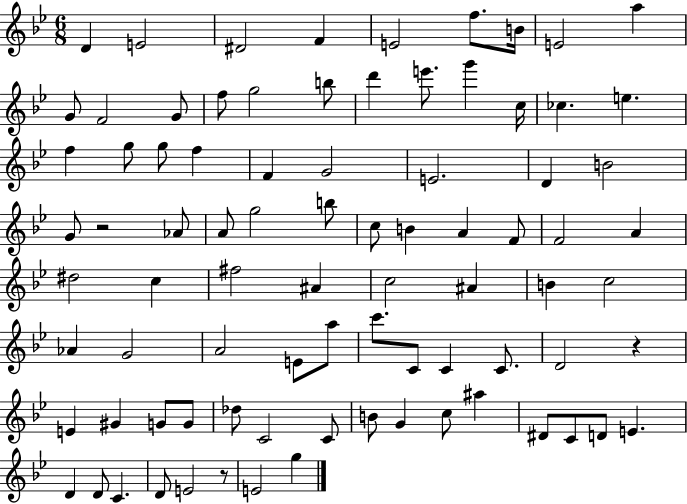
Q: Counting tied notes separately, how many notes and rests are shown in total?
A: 84